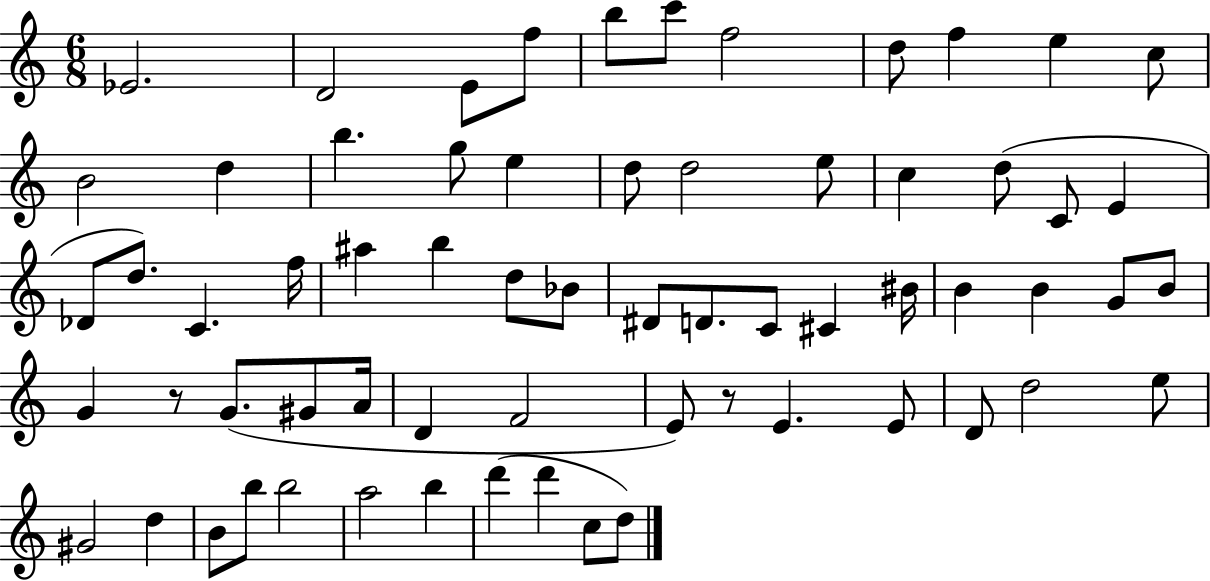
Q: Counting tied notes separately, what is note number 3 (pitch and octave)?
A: E4